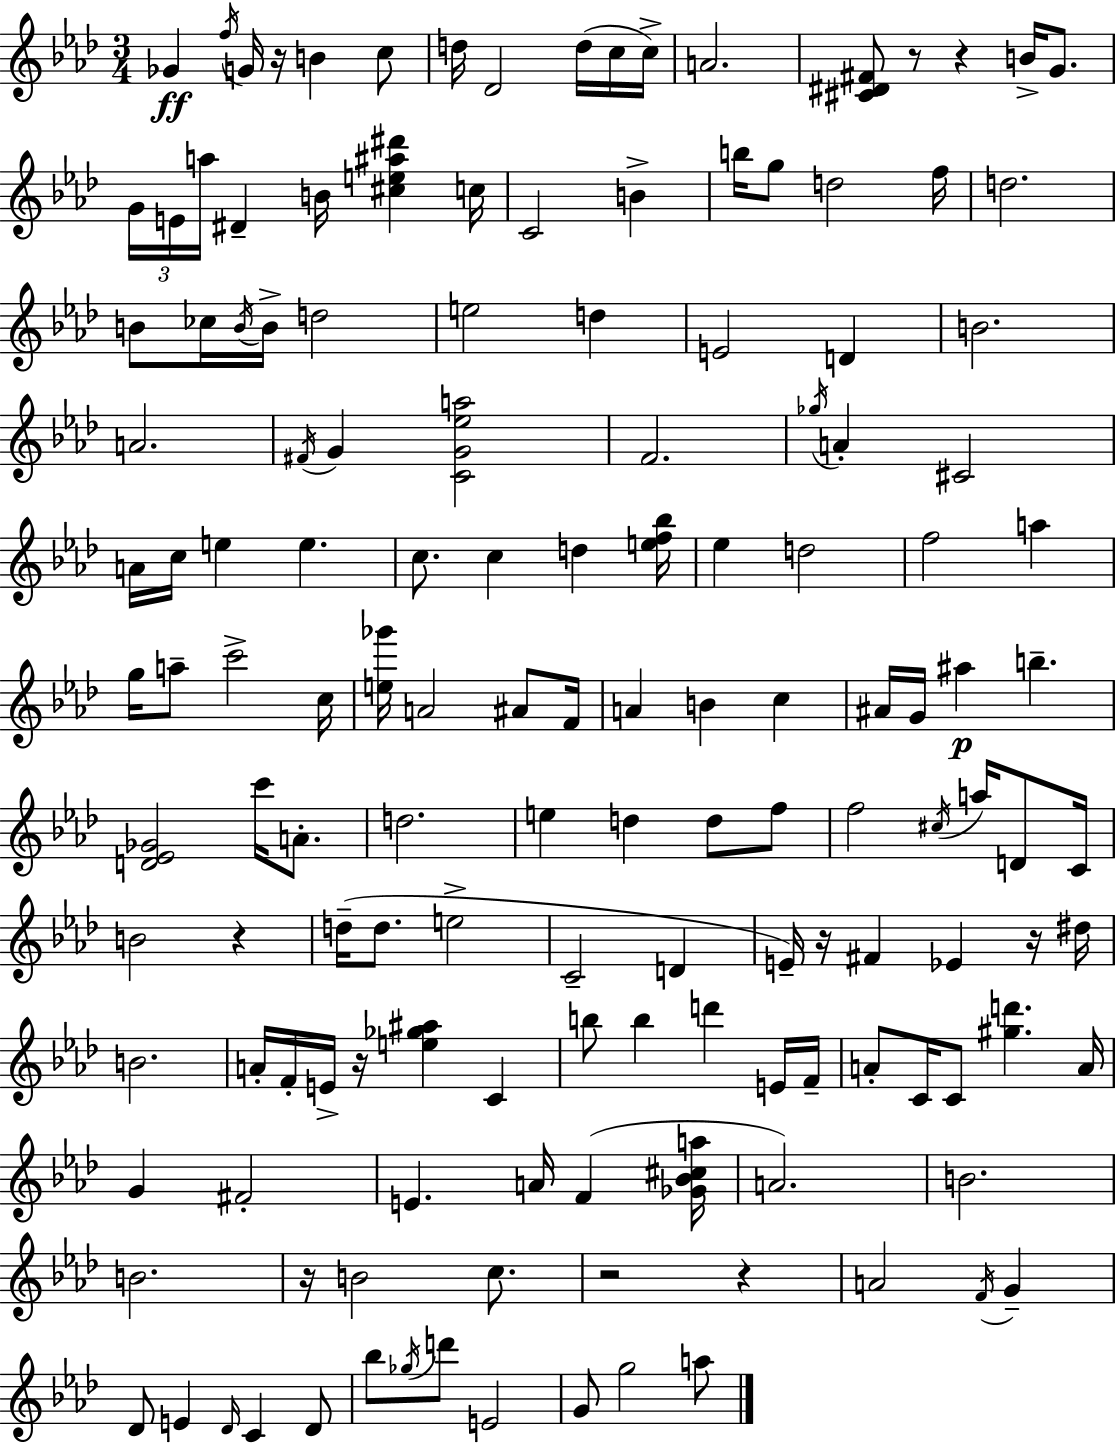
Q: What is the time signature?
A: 3/4